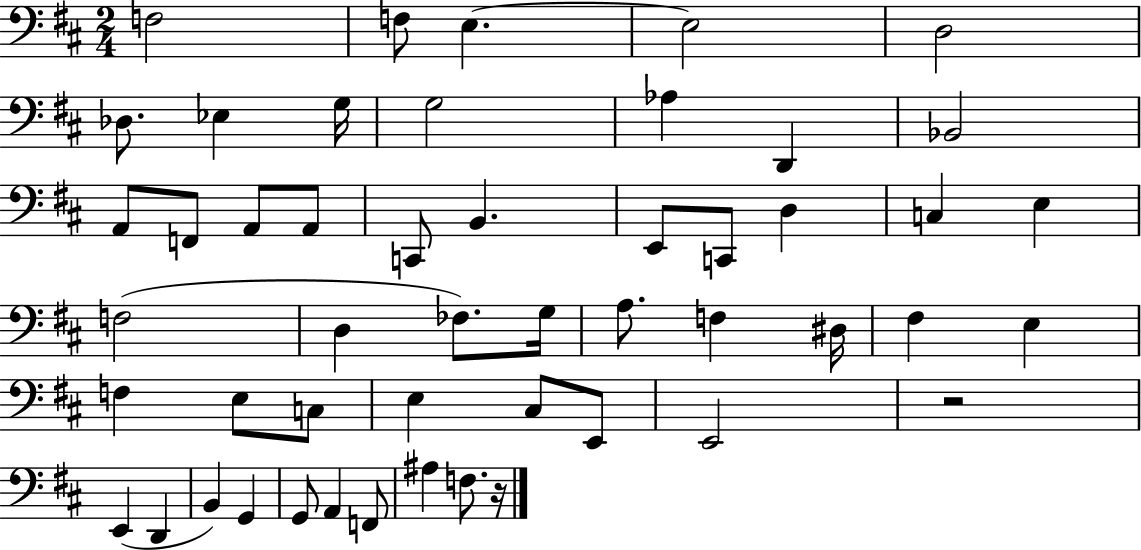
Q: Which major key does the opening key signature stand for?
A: D major